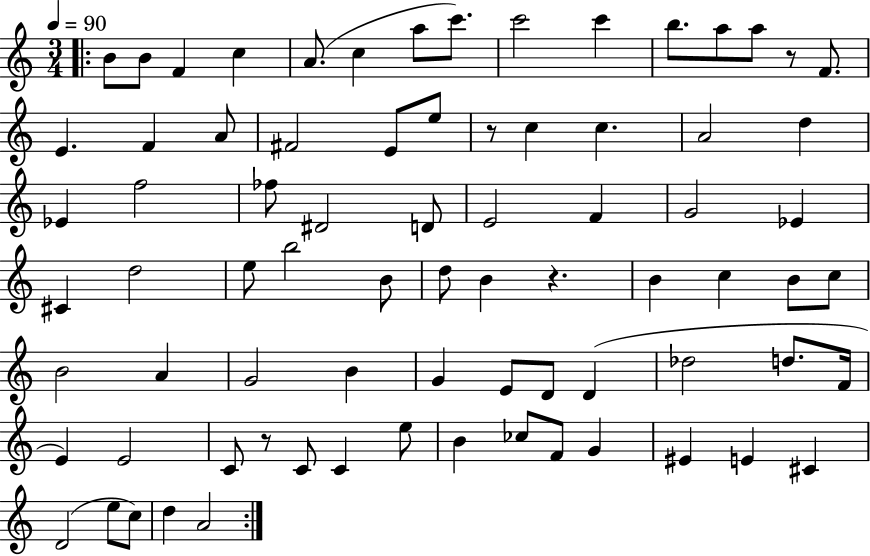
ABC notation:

X:1
T:
M:3/4
L:1/8
Q:1/4=90
K:C
|: B B F2 c2 | (A3/2 c2 a c'3/2) | c'4 c'2 | b3/2 a a z F3/2 |
E3 F2 A | ^F4 E e | z c2 c3 | A4 d2 |
_E2 f4 | _f ^D4 =D | E4 F2 | G4 _E2 |
^C2 d4 | e b4 B | d B2 z3 | B2 c2 B c |
B4 A2 | G4 B2 | G2 E D (D2 | _d4 =d3/2 F/2 |
E2) E4 | C z C C2 e | B2 _c F G2 | ^E2 =E2 ^C2 |
(D4 e c) | d2 A4 :|